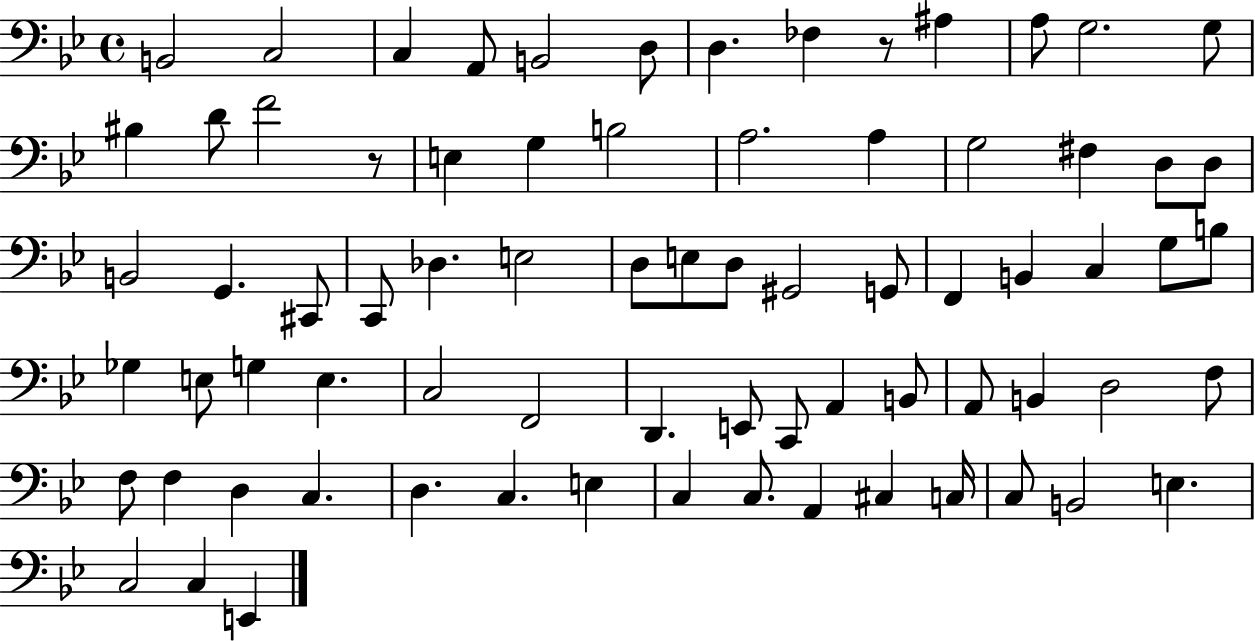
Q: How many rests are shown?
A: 2